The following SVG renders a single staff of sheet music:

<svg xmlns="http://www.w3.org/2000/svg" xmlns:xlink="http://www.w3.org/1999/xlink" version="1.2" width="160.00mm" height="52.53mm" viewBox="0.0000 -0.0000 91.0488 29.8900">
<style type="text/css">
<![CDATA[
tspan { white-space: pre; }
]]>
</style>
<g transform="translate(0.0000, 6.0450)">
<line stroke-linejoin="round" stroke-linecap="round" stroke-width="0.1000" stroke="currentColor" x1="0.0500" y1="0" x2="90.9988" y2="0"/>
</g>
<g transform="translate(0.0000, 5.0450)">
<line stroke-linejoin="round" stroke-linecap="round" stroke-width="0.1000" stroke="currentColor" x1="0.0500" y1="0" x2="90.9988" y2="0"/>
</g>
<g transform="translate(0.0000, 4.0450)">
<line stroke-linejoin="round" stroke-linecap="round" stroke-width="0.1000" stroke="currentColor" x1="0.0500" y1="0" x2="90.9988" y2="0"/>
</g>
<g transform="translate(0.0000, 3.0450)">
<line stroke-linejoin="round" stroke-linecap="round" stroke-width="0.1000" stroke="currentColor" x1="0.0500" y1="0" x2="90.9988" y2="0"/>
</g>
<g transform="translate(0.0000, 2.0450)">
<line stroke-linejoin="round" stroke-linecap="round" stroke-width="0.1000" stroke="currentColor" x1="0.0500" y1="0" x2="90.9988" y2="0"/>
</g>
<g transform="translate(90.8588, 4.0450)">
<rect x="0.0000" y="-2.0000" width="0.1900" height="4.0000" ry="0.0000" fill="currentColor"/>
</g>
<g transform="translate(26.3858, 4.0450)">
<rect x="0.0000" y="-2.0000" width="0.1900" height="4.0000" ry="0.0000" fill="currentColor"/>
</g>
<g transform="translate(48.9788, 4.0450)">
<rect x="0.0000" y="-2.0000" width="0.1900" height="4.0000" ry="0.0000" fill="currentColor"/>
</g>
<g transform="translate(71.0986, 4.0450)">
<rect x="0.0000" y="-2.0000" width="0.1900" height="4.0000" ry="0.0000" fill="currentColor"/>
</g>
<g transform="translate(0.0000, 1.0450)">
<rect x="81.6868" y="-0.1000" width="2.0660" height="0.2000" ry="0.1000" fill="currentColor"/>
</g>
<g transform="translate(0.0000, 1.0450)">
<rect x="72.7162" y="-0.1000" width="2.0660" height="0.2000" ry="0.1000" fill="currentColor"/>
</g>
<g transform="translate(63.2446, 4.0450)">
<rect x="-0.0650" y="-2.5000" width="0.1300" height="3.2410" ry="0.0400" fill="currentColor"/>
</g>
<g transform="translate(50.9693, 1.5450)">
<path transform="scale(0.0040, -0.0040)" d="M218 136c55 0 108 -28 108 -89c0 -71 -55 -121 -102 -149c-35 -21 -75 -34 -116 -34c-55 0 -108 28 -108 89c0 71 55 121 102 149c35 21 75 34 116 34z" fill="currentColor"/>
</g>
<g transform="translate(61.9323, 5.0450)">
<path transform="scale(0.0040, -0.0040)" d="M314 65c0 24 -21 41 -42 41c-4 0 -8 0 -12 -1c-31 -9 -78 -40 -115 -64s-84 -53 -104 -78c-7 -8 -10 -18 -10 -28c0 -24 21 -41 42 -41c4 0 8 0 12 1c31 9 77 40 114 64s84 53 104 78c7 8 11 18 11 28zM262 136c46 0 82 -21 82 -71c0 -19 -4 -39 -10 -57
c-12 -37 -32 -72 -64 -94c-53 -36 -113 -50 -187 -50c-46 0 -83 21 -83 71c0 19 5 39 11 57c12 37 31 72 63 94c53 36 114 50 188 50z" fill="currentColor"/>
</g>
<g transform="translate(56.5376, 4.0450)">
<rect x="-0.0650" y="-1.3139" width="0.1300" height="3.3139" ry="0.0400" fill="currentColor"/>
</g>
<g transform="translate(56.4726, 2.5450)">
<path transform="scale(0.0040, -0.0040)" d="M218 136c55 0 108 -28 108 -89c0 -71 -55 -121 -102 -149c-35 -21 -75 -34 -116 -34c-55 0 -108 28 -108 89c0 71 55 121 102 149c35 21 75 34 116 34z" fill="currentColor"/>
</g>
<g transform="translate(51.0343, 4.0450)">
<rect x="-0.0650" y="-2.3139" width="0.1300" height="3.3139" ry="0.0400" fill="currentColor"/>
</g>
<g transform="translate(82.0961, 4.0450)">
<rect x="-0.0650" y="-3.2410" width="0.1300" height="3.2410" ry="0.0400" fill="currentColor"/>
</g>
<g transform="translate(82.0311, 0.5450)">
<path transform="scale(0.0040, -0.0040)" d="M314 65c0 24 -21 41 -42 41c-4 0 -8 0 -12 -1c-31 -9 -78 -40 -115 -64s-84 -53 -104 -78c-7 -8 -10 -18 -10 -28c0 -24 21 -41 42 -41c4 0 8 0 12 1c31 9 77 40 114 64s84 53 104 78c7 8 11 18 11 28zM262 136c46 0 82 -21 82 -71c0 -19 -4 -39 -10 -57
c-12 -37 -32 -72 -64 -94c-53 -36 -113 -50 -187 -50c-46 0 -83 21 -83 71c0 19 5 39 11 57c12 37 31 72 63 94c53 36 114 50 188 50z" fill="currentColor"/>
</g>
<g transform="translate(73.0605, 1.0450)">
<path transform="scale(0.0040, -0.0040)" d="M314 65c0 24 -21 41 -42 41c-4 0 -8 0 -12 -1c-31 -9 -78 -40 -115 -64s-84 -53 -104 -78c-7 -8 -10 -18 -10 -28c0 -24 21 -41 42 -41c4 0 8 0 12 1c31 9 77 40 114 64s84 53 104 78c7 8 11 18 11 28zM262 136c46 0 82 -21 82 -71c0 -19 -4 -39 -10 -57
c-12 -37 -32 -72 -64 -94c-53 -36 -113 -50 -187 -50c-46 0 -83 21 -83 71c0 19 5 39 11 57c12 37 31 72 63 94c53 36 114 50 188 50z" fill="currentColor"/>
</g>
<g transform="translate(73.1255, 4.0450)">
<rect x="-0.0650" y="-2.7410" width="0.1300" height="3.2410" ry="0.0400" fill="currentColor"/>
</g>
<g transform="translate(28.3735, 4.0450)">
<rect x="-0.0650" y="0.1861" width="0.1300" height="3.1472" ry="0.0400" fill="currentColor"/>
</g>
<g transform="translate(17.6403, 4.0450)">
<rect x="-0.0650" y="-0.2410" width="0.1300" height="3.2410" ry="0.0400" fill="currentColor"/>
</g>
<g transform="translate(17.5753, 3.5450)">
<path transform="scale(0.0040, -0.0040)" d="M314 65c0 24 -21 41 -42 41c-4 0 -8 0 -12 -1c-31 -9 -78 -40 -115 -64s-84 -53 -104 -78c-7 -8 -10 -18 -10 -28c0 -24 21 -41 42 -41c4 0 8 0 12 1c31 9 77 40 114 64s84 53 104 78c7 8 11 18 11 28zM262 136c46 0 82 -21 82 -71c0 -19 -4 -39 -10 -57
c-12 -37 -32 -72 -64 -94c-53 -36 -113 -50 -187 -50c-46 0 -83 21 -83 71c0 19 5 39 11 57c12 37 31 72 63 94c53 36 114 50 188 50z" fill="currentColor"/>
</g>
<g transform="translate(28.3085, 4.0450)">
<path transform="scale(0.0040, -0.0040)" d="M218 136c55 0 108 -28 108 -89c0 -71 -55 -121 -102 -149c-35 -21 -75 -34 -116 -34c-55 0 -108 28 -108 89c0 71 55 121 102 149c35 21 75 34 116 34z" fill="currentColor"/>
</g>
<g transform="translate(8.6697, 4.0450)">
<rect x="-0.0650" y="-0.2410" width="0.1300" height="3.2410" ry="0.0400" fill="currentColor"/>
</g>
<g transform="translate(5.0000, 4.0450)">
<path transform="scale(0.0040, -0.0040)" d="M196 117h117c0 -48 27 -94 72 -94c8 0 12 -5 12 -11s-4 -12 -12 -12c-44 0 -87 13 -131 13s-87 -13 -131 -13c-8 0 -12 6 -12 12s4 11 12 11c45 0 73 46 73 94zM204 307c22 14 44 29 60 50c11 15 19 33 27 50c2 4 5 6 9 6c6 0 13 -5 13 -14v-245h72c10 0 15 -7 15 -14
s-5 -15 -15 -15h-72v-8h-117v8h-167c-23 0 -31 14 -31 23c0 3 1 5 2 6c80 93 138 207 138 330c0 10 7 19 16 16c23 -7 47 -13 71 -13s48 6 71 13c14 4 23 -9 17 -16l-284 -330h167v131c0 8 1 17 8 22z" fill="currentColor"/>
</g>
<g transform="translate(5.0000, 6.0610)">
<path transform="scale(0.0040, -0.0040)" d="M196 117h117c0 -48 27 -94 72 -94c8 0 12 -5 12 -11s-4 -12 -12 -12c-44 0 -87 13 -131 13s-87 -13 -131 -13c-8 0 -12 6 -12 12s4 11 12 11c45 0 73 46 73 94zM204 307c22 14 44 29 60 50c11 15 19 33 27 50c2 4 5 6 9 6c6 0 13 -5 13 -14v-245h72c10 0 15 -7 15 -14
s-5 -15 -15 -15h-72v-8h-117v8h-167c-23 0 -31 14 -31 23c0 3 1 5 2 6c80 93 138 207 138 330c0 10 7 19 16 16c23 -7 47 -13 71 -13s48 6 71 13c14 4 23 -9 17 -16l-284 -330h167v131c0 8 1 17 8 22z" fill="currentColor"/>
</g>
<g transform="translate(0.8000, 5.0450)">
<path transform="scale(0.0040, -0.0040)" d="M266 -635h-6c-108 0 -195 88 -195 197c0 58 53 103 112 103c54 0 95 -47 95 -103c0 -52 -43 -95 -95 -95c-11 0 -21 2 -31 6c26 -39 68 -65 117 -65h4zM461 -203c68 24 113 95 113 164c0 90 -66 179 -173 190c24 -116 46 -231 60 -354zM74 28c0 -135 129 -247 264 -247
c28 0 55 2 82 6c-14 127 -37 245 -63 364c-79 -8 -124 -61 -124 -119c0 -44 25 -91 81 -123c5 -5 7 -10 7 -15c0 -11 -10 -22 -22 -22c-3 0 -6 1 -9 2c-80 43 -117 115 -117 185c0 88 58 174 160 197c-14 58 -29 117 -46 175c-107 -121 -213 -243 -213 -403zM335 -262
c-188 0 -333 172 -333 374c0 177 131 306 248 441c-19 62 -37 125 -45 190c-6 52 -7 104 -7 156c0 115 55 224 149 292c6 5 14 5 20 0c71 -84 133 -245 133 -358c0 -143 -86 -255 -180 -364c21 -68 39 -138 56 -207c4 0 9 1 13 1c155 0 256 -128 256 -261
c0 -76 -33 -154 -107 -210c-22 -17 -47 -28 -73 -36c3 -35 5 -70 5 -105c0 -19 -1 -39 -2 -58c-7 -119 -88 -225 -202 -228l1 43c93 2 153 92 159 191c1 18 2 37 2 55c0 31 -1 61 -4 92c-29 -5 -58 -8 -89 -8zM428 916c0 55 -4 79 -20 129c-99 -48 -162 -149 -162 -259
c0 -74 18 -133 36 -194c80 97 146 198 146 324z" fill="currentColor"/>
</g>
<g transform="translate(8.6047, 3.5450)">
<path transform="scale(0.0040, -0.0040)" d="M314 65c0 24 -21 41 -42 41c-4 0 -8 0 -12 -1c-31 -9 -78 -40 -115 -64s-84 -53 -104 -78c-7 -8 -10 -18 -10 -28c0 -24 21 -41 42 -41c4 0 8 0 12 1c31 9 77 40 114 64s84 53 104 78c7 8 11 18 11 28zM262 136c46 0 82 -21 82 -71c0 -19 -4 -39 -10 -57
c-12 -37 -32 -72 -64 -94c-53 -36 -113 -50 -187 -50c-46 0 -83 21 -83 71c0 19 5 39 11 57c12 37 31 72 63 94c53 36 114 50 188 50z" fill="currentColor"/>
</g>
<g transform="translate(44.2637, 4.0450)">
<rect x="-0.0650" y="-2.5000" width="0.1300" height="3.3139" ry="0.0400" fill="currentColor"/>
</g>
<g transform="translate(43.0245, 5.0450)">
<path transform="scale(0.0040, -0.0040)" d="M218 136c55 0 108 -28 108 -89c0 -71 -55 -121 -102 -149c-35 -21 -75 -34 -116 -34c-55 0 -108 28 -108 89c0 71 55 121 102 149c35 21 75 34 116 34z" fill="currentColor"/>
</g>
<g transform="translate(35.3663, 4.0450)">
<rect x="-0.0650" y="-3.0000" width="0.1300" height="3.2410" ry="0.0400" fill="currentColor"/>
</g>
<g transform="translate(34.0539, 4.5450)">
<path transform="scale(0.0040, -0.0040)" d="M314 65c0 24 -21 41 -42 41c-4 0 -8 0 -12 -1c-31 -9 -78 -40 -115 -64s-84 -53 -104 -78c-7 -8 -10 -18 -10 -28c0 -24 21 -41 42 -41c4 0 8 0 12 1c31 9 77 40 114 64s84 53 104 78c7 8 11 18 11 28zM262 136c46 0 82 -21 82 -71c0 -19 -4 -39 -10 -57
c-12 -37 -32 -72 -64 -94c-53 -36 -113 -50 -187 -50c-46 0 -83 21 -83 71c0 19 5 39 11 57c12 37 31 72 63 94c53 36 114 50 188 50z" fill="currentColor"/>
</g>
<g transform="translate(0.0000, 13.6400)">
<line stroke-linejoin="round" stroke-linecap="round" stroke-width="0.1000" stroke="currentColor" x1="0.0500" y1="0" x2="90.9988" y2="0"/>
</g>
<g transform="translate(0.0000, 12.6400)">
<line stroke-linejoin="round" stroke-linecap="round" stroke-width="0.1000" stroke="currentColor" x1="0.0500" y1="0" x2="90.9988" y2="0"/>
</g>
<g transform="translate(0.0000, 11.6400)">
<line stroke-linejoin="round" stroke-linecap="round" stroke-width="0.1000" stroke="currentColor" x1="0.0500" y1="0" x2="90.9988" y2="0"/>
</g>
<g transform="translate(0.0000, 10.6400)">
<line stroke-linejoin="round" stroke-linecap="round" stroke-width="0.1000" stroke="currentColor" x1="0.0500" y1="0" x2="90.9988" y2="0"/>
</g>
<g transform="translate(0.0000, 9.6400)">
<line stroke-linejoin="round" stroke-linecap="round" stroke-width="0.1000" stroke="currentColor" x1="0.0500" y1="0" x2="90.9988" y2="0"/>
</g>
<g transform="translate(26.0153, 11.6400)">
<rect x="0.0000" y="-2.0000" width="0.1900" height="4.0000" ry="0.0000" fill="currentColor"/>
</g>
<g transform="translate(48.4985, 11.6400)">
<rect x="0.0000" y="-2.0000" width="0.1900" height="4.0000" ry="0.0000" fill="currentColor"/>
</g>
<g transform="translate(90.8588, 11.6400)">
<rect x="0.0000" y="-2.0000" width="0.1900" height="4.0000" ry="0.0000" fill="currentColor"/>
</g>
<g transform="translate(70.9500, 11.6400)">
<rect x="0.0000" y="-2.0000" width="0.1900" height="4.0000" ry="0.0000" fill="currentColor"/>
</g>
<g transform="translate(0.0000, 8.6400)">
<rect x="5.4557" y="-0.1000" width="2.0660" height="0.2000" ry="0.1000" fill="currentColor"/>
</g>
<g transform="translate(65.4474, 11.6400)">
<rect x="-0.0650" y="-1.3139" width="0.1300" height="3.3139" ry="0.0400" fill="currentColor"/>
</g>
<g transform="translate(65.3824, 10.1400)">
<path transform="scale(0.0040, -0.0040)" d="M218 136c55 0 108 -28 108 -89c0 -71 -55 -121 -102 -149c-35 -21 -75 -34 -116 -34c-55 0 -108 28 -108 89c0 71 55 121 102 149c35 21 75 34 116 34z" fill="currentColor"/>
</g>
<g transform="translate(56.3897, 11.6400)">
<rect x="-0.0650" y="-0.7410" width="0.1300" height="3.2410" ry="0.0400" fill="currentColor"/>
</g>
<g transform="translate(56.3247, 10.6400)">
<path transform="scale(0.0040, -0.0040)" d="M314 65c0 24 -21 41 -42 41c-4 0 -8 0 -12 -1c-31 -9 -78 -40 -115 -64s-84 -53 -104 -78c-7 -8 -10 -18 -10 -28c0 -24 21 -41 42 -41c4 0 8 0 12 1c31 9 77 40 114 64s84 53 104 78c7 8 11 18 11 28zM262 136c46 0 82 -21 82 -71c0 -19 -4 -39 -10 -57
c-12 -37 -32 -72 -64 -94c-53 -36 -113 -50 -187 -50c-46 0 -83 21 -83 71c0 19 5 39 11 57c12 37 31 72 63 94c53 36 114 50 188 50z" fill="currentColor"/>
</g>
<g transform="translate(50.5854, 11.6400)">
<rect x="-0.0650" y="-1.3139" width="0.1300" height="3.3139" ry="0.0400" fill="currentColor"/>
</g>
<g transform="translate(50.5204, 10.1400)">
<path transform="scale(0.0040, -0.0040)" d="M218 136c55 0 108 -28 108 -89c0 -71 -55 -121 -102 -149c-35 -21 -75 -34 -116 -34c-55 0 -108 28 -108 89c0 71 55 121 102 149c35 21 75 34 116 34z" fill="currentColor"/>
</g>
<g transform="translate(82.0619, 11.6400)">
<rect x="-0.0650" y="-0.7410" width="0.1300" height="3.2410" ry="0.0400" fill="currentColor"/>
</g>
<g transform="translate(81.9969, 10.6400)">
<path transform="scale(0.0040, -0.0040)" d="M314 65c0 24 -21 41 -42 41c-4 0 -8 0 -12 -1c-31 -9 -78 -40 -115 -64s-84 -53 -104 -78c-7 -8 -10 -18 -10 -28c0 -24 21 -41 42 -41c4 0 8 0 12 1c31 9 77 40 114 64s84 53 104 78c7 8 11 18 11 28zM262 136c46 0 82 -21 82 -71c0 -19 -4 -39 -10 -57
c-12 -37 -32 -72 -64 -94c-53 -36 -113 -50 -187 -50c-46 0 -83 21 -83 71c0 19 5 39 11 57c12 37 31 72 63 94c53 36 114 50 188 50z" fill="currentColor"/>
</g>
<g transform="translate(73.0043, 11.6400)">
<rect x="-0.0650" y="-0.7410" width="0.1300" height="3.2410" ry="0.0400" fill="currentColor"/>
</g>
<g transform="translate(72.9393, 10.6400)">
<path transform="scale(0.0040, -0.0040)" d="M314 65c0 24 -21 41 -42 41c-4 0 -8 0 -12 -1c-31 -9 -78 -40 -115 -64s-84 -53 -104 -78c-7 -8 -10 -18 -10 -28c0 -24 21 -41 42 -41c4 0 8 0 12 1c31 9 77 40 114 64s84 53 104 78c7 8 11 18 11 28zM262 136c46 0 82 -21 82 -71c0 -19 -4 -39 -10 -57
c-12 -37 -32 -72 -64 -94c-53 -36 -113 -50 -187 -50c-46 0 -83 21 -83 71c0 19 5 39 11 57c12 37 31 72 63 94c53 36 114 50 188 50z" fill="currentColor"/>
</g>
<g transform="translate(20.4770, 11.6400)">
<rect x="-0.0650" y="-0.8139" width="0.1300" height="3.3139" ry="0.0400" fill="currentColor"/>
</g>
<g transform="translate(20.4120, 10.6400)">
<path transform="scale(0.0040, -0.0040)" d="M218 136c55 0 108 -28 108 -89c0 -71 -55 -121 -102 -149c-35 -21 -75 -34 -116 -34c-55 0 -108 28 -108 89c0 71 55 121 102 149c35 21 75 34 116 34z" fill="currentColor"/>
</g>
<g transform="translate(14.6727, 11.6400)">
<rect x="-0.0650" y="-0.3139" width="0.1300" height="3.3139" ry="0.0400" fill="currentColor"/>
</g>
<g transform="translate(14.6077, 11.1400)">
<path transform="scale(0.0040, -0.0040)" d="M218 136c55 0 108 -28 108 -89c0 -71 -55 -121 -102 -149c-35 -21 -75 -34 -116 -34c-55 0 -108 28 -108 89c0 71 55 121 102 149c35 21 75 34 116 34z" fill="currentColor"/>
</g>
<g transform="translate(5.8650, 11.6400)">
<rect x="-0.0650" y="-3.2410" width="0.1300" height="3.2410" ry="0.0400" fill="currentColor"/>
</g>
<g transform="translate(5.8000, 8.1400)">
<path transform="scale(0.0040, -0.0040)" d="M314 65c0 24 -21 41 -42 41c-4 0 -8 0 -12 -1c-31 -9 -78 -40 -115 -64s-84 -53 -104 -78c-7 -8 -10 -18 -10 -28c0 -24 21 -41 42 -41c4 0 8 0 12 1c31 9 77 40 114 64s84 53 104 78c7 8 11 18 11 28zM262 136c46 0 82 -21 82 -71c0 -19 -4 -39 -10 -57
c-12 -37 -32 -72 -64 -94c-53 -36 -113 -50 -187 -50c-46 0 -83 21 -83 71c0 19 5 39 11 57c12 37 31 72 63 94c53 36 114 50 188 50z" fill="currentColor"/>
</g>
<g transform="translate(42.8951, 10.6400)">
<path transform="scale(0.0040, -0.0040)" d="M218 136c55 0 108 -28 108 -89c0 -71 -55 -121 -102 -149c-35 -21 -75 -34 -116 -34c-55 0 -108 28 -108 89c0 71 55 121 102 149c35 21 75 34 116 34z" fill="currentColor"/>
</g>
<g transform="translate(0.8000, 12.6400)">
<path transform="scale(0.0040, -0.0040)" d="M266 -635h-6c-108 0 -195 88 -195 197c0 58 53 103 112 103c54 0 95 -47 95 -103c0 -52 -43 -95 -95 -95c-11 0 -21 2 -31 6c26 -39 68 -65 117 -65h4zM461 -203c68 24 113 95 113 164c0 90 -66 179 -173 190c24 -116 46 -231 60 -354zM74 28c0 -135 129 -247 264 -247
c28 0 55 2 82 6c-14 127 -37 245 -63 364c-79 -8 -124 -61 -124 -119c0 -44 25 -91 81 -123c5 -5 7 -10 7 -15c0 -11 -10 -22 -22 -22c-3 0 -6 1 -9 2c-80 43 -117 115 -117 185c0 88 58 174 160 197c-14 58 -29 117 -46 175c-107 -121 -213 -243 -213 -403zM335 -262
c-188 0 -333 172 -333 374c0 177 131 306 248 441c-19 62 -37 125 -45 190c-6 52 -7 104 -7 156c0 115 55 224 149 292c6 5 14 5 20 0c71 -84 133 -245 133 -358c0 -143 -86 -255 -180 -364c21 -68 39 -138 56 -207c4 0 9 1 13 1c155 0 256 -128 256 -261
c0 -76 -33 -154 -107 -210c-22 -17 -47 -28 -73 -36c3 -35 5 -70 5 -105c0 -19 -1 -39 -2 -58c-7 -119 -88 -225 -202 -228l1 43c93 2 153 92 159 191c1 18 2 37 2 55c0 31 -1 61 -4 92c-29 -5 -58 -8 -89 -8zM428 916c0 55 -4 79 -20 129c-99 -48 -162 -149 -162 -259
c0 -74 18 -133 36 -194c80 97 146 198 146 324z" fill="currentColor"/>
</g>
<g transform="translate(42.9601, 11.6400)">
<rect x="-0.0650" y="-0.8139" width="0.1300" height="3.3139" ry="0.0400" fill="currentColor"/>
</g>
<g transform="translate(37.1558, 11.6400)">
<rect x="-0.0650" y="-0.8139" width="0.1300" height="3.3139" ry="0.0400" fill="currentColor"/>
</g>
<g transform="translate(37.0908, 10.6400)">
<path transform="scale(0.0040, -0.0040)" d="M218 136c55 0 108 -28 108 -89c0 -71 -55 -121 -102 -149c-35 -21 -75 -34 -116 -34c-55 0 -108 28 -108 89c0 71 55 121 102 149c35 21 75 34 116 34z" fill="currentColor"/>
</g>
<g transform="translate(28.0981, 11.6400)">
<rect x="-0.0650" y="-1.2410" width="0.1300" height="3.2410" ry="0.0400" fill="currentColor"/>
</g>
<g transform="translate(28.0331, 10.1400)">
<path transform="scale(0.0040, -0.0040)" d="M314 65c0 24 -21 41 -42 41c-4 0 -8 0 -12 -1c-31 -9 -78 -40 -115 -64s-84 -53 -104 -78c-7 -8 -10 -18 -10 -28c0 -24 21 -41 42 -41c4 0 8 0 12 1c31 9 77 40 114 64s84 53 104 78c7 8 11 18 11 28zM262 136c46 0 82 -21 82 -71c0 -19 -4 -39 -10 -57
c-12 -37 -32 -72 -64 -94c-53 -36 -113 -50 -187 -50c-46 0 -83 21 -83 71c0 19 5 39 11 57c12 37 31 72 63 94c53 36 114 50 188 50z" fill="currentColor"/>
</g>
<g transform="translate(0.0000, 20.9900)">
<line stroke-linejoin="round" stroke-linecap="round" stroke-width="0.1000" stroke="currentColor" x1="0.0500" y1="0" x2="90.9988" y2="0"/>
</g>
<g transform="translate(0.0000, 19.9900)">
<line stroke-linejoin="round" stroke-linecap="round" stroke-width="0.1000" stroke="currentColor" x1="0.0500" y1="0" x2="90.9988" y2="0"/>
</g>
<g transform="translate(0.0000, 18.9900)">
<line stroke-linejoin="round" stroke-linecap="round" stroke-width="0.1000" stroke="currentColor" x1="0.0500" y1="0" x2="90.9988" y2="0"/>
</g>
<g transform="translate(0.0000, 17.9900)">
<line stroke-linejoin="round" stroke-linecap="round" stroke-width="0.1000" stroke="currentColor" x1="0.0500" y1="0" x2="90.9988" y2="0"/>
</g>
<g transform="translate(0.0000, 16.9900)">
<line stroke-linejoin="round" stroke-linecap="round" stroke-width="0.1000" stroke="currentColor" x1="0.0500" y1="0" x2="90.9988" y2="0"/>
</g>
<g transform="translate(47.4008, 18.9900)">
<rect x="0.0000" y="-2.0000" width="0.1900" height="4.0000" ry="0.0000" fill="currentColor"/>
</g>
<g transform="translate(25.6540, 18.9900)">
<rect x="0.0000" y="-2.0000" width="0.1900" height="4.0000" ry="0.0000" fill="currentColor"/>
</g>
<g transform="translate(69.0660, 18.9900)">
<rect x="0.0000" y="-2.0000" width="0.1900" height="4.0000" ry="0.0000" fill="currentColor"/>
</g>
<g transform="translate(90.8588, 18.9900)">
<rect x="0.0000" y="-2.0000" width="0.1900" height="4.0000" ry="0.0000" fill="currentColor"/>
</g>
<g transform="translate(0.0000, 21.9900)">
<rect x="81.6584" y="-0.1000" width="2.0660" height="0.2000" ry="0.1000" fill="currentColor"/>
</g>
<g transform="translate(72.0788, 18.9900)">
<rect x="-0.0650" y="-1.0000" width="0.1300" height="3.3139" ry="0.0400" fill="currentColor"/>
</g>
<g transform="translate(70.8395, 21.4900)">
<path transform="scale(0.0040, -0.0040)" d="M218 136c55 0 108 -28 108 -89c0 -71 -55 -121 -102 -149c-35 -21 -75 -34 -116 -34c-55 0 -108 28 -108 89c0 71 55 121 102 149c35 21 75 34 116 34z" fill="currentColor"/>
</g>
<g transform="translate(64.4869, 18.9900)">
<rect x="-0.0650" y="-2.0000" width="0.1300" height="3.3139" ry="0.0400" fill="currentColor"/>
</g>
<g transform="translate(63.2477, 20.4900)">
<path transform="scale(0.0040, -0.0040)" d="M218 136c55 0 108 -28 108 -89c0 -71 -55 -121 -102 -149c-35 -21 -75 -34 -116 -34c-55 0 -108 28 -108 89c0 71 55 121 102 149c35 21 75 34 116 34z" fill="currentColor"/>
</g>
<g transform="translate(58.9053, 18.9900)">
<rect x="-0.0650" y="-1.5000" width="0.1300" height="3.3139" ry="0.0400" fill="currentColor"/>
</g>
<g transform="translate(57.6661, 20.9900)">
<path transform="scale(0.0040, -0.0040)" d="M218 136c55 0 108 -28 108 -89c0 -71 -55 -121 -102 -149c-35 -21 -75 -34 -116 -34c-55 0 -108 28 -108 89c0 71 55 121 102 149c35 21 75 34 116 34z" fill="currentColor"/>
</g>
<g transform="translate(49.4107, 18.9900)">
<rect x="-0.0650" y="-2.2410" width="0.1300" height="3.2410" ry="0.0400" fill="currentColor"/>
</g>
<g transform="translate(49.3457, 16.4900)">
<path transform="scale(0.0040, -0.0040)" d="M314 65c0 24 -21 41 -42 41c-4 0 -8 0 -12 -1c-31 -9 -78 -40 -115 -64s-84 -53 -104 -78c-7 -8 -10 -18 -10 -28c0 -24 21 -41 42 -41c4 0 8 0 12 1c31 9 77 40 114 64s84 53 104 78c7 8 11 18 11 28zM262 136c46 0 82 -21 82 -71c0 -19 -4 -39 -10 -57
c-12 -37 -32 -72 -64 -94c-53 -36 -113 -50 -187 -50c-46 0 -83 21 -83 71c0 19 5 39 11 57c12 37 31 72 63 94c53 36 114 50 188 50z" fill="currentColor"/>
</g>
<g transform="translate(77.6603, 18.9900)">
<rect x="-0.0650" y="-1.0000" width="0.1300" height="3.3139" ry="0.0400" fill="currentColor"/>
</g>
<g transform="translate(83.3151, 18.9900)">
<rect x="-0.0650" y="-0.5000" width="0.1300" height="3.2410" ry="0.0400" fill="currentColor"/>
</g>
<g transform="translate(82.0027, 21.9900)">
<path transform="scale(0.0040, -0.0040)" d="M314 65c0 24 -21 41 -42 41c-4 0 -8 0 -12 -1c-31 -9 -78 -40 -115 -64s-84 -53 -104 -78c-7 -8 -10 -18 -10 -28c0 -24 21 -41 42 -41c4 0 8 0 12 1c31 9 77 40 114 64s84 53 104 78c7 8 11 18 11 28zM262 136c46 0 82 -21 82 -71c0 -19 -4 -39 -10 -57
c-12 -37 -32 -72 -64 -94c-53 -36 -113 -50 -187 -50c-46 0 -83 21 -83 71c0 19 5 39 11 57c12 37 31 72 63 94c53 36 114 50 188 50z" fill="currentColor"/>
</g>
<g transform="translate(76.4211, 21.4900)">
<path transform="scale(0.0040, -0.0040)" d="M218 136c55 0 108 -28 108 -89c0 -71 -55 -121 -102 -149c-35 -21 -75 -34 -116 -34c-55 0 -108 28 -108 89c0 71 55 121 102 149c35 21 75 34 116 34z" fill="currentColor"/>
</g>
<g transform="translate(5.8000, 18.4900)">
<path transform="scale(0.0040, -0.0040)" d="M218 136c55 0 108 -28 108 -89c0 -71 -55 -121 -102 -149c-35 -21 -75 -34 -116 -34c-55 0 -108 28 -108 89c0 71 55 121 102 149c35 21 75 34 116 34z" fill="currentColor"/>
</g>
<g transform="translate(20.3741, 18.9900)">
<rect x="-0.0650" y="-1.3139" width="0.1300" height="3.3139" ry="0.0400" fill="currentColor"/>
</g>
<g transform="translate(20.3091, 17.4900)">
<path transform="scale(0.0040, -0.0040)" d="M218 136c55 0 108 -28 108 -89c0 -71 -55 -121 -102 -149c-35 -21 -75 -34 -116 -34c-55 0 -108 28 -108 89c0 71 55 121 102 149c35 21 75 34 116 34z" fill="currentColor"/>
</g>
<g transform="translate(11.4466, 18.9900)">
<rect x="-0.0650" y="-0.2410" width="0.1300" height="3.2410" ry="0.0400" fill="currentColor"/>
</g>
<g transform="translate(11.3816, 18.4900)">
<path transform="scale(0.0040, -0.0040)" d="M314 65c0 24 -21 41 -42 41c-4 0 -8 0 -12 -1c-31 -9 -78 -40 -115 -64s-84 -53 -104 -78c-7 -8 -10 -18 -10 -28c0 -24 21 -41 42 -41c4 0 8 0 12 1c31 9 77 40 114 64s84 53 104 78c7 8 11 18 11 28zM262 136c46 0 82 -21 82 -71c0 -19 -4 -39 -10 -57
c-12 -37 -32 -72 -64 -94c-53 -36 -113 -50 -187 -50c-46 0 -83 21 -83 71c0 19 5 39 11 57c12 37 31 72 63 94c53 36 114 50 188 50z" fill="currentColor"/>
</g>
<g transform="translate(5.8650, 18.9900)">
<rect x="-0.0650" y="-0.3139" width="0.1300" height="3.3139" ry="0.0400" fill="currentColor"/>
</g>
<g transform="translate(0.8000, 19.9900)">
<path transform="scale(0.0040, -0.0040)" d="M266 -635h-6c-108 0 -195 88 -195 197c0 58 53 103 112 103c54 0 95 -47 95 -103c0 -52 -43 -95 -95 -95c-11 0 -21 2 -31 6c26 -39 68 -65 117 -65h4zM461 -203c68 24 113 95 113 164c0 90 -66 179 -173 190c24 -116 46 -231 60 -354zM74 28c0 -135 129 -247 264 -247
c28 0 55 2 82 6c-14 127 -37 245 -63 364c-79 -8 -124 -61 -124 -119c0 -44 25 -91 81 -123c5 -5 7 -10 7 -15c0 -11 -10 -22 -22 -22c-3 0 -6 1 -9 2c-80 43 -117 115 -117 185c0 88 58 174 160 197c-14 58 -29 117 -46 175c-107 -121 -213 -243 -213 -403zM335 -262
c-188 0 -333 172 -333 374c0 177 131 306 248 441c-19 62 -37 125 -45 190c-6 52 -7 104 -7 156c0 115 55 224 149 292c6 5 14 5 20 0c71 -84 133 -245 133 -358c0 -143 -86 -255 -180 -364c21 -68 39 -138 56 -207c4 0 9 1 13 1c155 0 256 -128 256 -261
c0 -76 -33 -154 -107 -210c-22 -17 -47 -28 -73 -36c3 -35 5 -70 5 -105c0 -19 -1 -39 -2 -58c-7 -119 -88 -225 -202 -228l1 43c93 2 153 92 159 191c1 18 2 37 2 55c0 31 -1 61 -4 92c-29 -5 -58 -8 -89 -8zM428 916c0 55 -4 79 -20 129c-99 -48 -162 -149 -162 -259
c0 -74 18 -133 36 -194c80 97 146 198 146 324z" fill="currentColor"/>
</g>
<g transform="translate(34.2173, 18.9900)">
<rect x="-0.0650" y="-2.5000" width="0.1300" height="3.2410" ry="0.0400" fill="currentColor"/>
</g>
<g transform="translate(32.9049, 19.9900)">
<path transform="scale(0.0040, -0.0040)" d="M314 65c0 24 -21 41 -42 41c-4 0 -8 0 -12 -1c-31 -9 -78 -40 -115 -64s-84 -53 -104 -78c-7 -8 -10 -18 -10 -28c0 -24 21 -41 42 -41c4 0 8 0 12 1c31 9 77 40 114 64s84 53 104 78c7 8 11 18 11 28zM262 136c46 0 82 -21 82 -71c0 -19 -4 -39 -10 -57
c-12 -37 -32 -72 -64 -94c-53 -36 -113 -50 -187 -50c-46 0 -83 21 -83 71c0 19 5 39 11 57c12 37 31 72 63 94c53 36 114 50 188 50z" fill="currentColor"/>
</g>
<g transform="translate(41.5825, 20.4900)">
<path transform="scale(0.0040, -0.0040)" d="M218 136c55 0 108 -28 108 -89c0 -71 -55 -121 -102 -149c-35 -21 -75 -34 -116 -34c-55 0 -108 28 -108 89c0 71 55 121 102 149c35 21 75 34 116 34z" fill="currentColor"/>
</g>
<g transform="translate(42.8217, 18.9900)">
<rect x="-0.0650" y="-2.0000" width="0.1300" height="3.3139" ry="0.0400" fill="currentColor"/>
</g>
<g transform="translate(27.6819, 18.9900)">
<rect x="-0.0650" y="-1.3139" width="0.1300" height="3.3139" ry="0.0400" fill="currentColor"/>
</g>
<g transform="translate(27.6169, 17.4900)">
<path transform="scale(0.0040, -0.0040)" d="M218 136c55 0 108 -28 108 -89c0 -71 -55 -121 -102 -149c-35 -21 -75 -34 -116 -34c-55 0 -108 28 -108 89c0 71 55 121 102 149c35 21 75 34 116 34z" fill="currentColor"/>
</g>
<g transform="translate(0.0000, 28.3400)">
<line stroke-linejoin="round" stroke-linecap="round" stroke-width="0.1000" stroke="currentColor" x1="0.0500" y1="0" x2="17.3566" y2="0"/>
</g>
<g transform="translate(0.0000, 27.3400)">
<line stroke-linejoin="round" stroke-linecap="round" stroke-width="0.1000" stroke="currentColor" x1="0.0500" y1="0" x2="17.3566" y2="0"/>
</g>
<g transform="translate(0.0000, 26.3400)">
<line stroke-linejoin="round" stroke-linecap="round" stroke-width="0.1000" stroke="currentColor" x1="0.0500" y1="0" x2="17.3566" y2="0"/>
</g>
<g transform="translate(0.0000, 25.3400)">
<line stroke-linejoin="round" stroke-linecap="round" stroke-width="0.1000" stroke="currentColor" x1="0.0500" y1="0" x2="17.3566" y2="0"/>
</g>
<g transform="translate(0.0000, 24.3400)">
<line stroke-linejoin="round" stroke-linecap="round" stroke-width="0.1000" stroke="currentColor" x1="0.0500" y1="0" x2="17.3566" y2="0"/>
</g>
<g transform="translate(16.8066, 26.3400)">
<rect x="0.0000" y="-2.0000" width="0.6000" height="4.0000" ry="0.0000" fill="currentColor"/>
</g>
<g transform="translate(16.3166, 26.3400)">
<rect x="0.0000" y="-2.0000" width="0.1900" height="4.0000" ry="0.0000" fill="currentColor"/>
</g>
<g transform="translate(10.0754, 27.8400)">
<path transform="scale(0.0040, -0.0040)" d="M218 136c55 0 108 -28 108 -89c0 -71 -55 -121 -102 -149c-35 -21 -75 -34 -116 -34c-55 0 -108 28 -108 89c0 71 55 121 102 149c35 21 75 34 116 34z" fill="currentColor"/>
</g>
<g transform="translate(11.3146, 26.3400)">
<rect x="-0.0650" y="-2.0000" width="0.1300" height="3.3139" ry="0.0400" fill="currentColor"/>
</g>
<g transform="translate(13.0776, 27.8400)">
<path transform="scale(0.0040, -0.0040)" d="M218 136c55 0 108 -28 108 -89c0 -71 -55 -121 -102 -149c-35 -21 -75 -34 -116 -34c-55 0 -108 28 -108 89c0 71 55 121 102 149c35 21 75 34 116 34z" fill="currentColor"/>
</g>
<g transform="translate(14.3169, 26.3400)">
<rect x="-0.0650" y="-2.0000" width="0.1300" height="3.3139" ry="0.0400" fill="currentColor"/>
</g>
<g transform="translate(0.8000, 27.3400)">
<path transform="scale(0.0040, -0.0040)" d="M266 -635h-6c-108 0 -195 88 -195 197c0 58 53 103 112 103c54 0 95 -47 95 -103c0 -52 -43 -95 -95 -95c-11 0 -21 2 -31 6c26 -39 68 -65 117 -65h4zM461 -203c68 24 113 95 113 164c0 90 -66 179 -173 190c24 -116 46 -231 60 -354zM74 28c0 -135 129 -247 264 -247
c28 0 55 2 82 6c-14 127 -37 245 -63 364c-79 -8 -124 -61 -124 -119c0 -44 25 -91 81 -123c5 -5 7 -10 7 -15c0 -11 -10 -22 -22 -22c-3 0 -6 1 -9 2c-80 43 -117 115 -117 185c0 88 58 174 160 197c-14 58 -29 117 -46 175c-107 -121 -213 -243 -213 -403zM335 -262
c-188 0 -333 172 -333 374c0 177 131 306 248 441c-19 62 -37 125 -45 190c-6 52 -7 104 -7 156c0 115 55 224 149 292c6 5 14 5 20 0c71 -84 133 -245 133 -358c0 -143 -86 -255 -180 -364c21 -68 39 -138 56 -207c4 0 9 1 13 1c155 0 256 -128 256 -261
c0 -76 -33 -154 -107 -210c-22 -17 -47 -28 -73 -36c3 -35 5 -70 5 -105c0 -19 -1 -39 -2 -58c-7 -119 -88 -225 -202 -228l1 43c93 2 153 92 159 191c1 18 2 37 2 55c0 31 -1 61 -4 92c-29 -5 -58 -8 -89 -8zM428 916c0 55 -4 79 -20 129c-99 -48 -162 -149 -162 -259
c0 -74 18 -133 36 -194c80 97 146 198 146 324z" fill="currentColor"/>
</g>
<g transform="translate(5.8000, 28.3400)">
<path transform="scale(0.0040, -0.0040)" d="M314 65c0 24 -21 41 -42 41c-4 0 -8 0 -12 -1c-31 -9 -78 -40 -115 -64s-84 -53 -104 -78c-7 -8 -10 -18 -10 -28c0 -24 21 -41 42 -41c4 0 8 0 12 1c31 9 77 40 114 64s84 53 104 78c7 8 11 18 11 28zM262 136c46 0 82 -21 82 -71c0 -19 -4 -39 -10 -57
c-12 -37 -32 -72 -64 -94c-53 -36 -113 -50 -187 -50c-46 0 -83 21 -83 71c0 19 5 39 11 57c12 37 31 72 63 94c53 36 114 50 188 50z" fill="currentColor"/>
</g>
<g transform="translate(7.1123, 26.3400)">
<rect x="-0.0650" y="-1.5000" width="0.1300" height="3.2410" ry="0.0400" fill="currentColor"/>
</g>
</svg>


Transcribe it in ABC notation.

X:1
T:
M:4/4
L:1/8
K:C
c4 c4 | B2 A4 G2 | g2 e2 G4 | a4 b4 |
b4 c2 d2 | e4 d2 d2 | e2 d4 e2 | d4 d4 |
c2 c4 e2 | e2 G4 F2 | g4 E2 F2 | D2 D2 C4 |
E4 F2 F2 |]